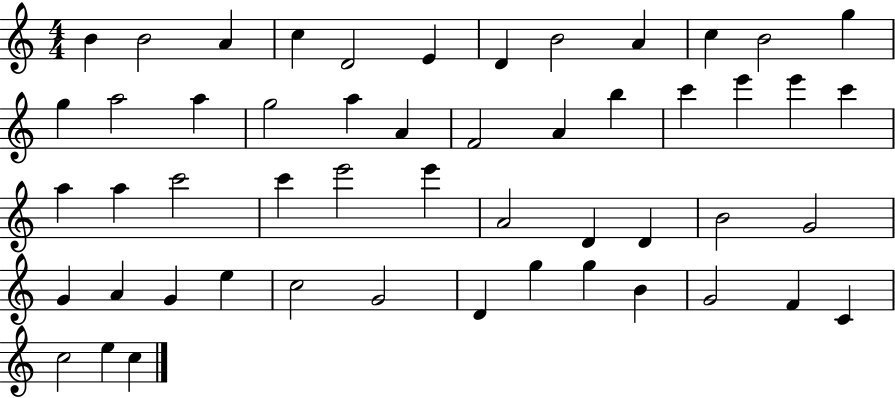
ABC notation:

X:1
T:
M:4/4
L:1/8
K:C
B2 B4 A2 | c2 D4 E2 | D2 B4 A2 | c2 B4 g2 |
g2 a4 a2 | g4 a2 A2 | F4 A2 b2 | c'2 e'2 e'2 c'2 |
a2 a2 c'4 | c'2 e'4 e'2 | A4 D2 D2 | B4 G4 |
G2 A2 G2 e2 | c4 G4 | D2 g2 g2 B2 | G4 F2 C2 |
c4 e2 c2 |]